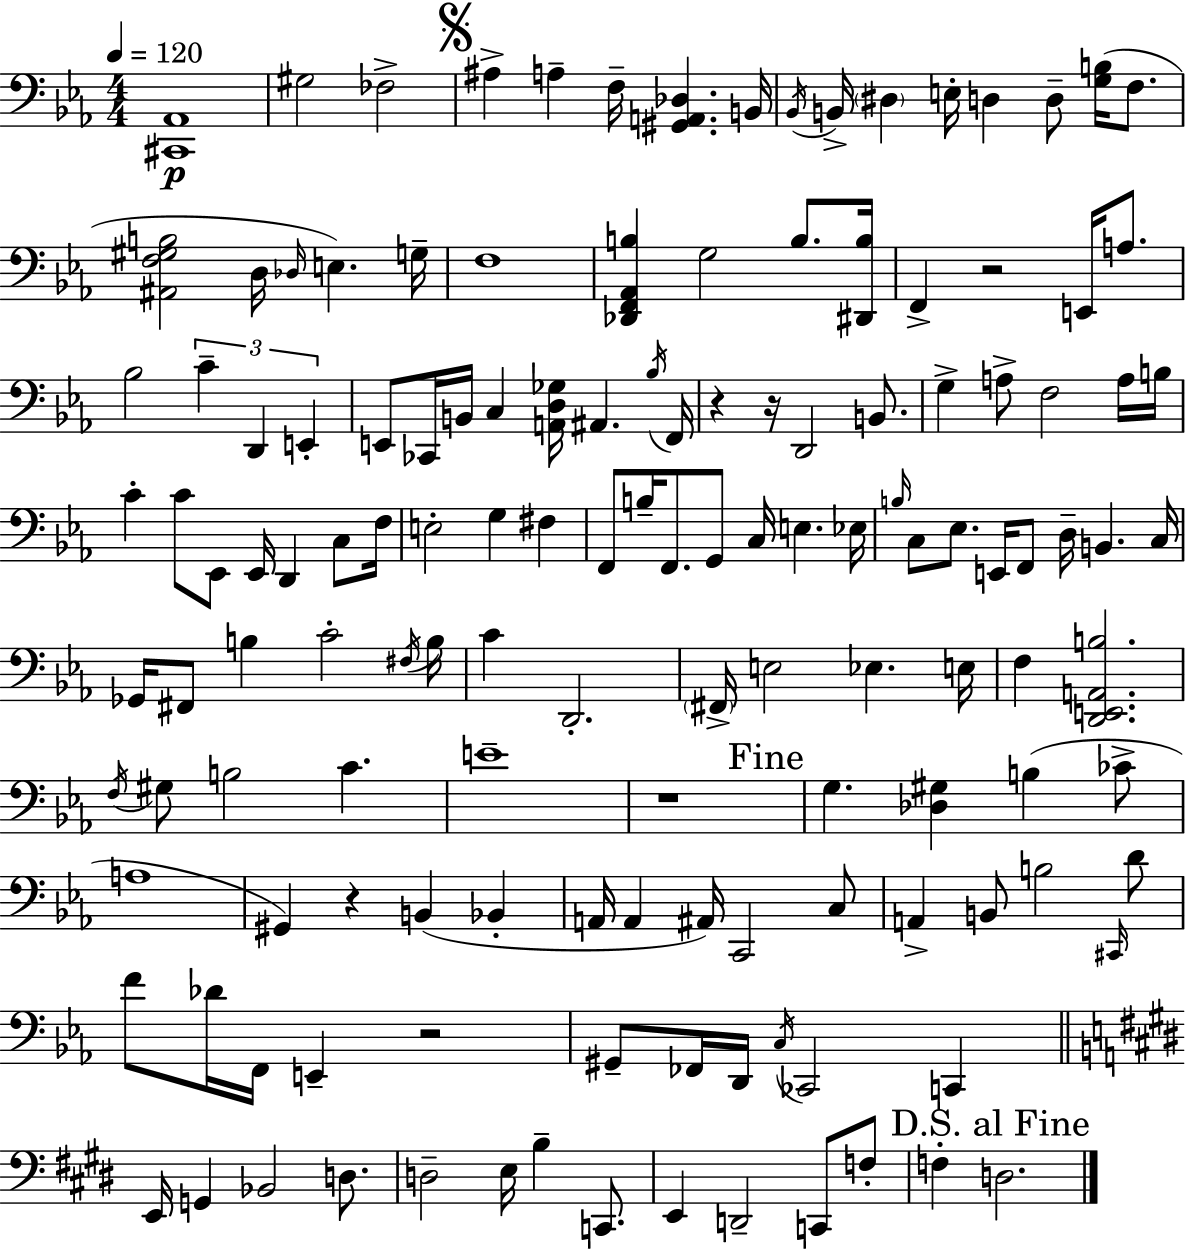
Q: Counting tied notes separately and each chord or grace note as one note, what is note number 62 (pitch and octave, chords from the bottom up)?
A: G2